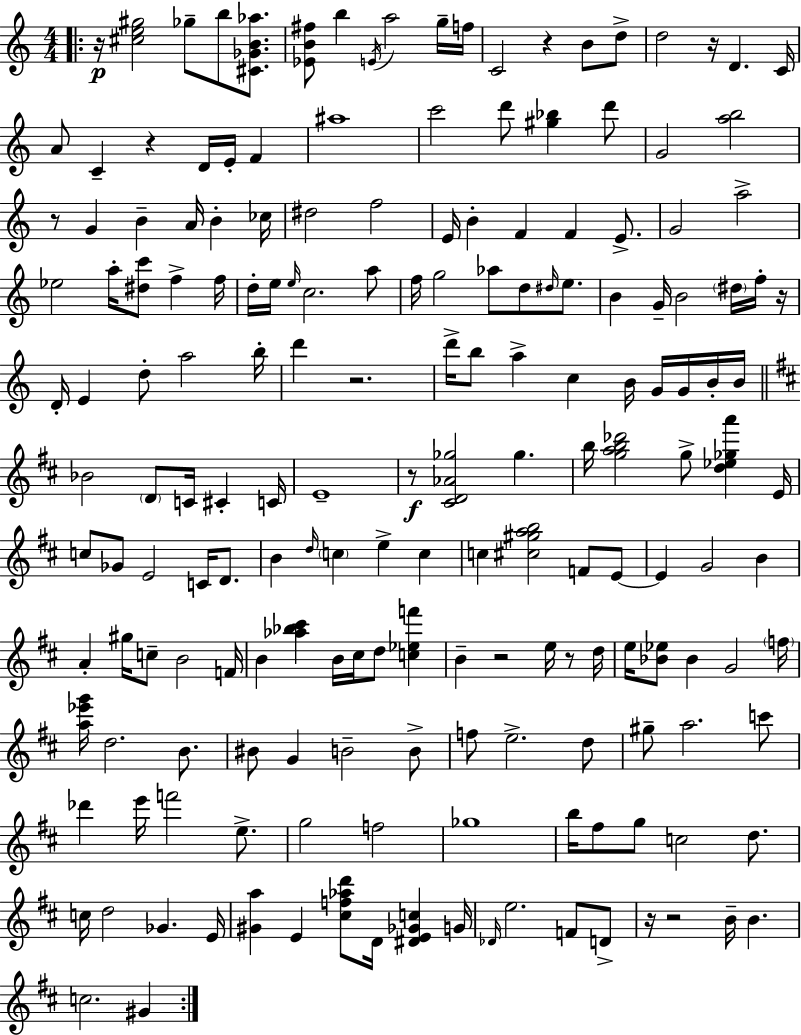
R/s [C#5,E5,G#5]/h Gb5/e B5/e [C#4,Gb4,B4,Ab5]/e. [Eb4,B4,F#5]/e B5/q {E4/s} A5/h G5/s F5/s C4/h R/q B4/e D5/e D5/h R/s D4/q. C4/s A4/e C4/q R/q D4/s E4/s F4/q A#5/w C6/h D6/e [G#5,Bb5]/q D6/e G4/h [A5,B5]/h R/e G4/q B4/q A4/s B4/q Cb5/s D#5/h F5/h E4/s B4/q F4/q F4/q E4/e. G4/h A5/h Eb5/h A5/s [D#5,C6]/e F5/q F5/s D5/s E5/s {E5/s} C5/h. A5/e F5/s G5/h Ab5/e D5/e {D#5/s} E5/e. B4/q G4/s B4/h D#5/s F5/s R/s D4/s E4/q D5/e A5/h B5/s D6/q R/h. D6/s B5/e A5/q C5/q B4/s G4/s G4/s B4/s B4/s Bb4/h D4/e C4/s C#4/q C4/s E4/w R/e [C#4,D4,Ab4,Gb5]/h Gb5/q. B5/s [G5,A5,B5,Db6]/h G5/e [D5,Eb5,Gb5,A6]/q E4/s C5/e Gb4/e E4/h C4/s D4/e. B4/q {D5/s} C5/q E5/q C5/q C5/q [C#5,G#5,A5,B5]/h F4/e E4/e E4/q G4/h B4/q A4/q G#5/s C5/e B4/h F4/s B4/q [Ab5,Bb5,C#6]/q B4/s C#5/s D5/e [C5,Eb5,F6]/q B4/q R/h E5/s R/e D5/s E5/s [Bb4,Eb5]/e Bb4/q G4/h F5/s [A5,Eb6,G6]/s D5/h. B4/e. B#4/e G4/q B4/h B4/e F5/e E5/h. D5/e G#5/e A5/h. C6/e Db6/q E6/s F6/h E5/e. G5/h F5/h Gb5/w B5/s F#5/e G5/e C5/h D5/e. C5/s D5/h Gb4/q. E4/s [G#4,A5]/q E4/q [C#5,F5,Ab5,D6]/e D4/s [D#4,E4,Gb4,C5]/q G4/s {Db4/s} E5/h. F4/e D4/e R/s R/h B4/s B4/q. C5/h. G#4/q